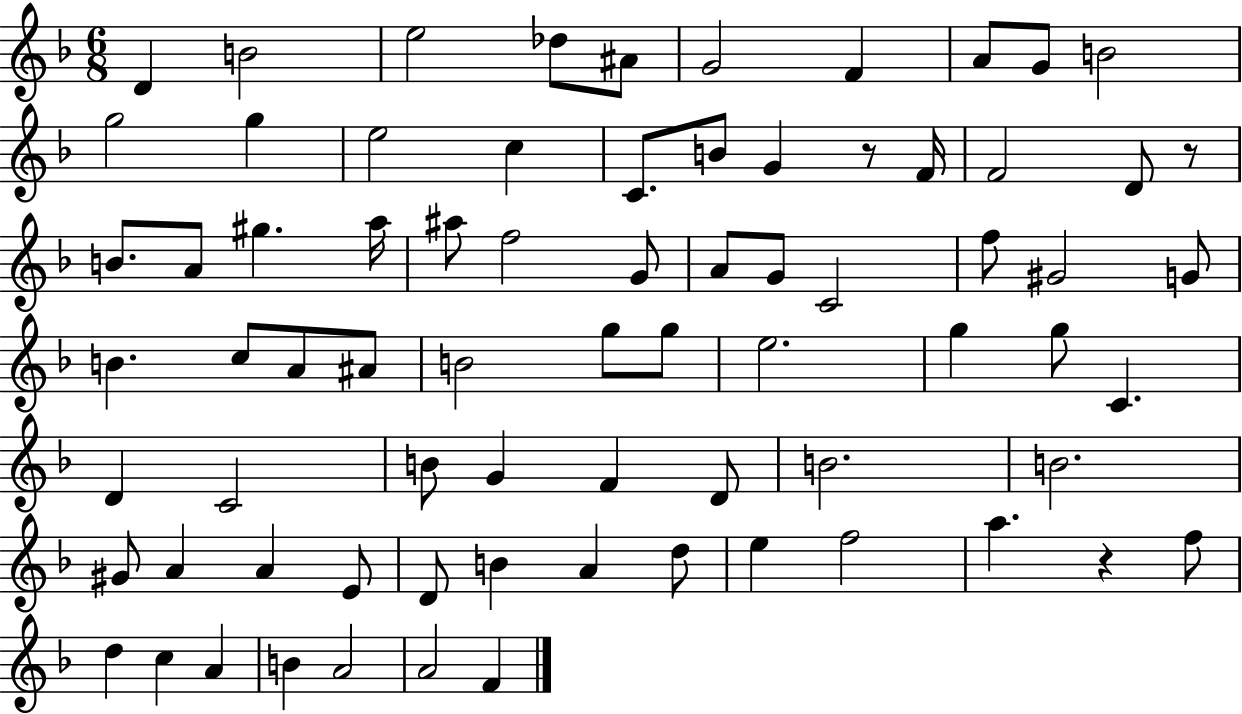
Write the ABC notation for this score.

X:1
T:
M:6/8
L:1/8
K:F
D2 =B4 | e4 _d ^A | G4 F2 | A G =B4 |
g4 g2 | e4 c2 | C3/2 =B G2 z F/2 | F4 D z |
=B3/2 A ^g3 a/2 | ^a f4 G | A G C4 | f ^G4 =G |
=B3 c A ^A | =B4 g g | e6 | g2 g C3 |
D2 C4 | =B G2 F2 D | =B6 | =B6 |
^G A2 A2 E | D =B2 A2 d | e2 f4 | a3 z2 f |
d2 c2 A2 | =B2 A4 | A4 F2 |]